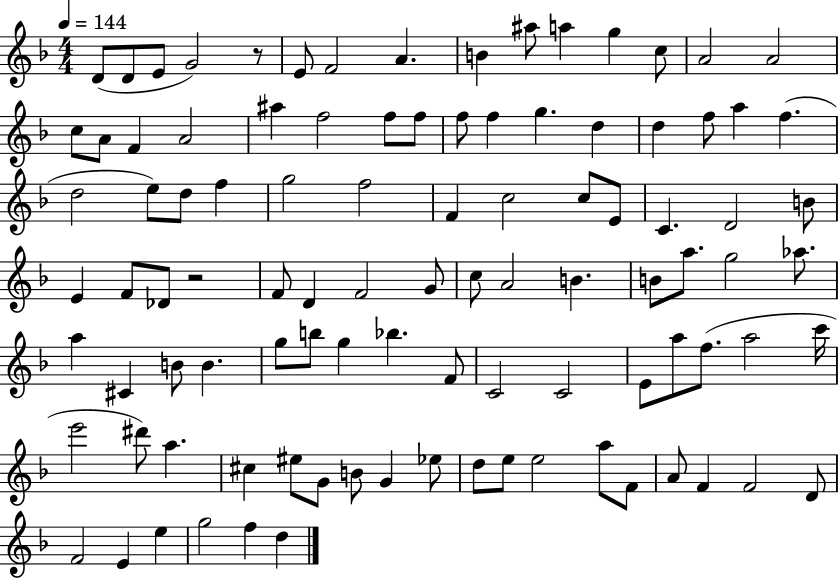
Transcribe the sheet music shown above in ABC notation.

X:1
T:
M:4/4
L:1/8
Q:1/4=144
K:F
(D D E G4) z | E F4 A3 | =B2 ^a =a2 g2 c | A4 A4 |
c A F2 A4 | ^a2 f4 f f | f f2 g3 d2 | d2 f a2 (f3 |
d4 e) d f2 | g4 f4 | F2 c4 c E | C3 D4 =B |
E2 F _D z4 | F D2 F4 G | c A4 =B3 | =B a3/2 g4 _a3/2 |
a2 ^C2 =B =B3 | g =b g2 _b3 F | C4 C4 | E a (f3/2 a4 c'/2 |
e'4 ^d') a3 | ^c2 ^e G =B G2 _e | d e e4 a F | A F2 F4 D |
F4 E2 e2 | g4 f2 d2 |]